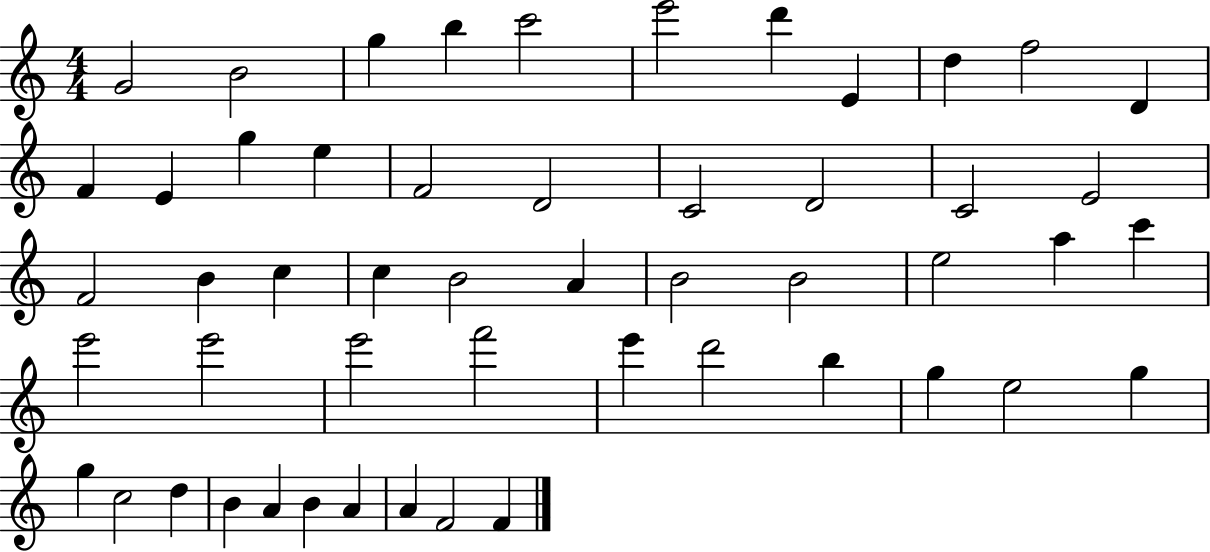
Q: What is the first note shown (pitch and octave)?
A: G4